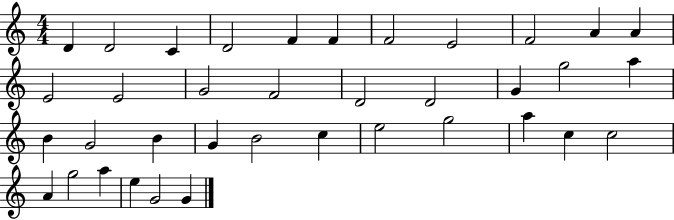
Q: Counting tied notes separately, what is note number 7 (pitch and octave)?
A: F4